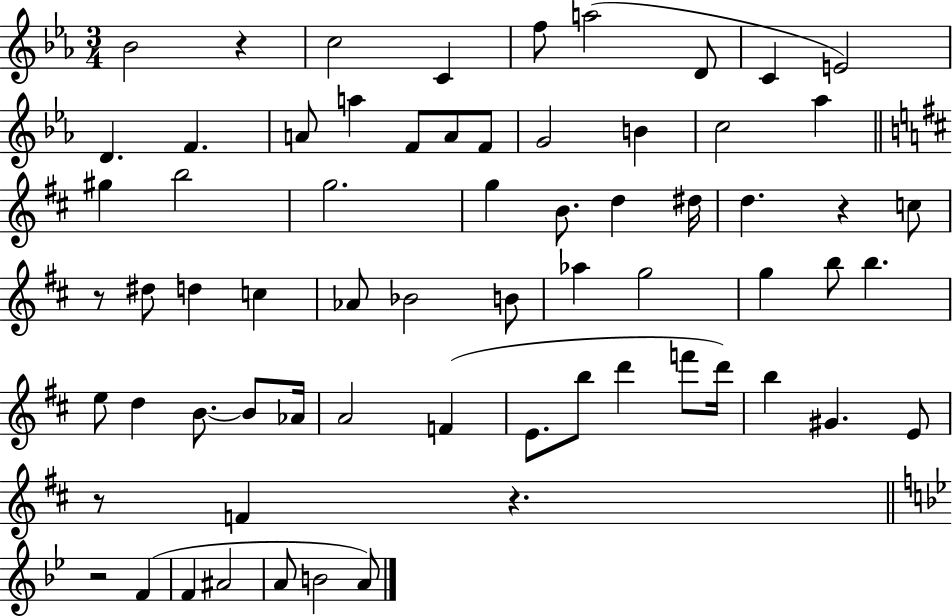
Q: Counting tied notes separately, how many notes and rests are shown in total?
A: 67